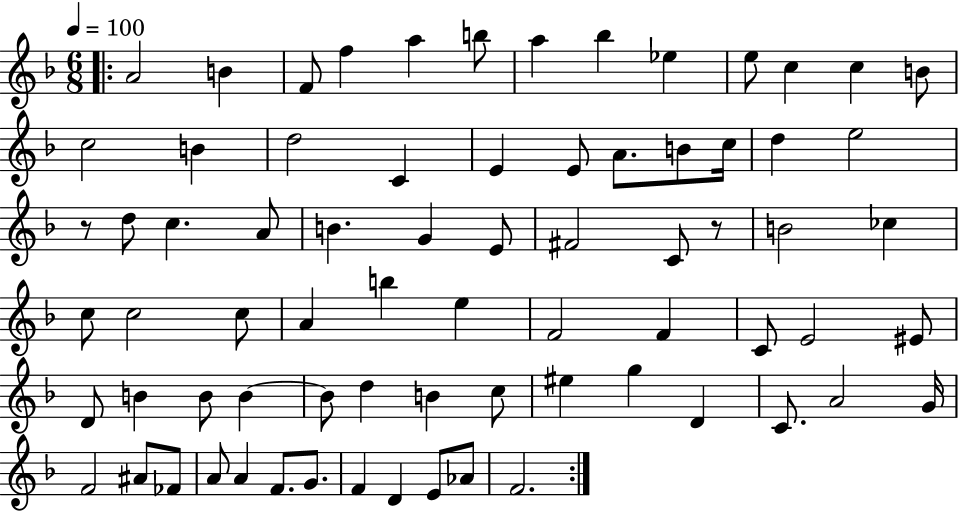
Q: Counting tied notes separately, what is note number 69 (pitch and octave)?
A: E4